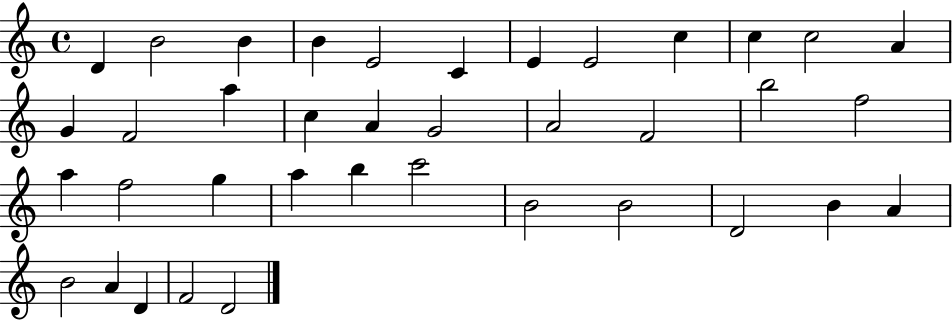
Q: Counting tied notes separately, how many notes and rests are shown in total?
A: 38